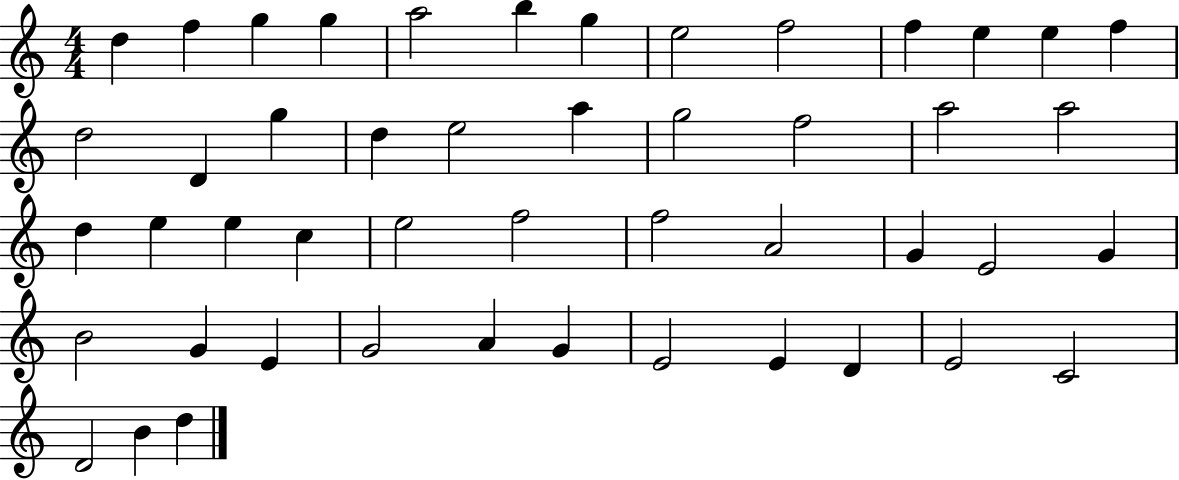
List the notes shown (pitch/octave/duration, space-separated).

D5/q F5/q G5/q G5/q A5/h B5/q G5/q E5/h F5/h F5/q E5/q E5/q F5/q D5/h D4/q G5/q D5/q E5/h A5/q G5/h F5/h A5/h A5/h D5/q E5/q E5/q C5/q E5/h F5/h F5/h A4/h G4/q E4/h G4/q B4/h G4/q E4/q G4/h A4/q G4/q E4/h E4/q D4/q E4/h C4/h D4/h B4/q D5/q